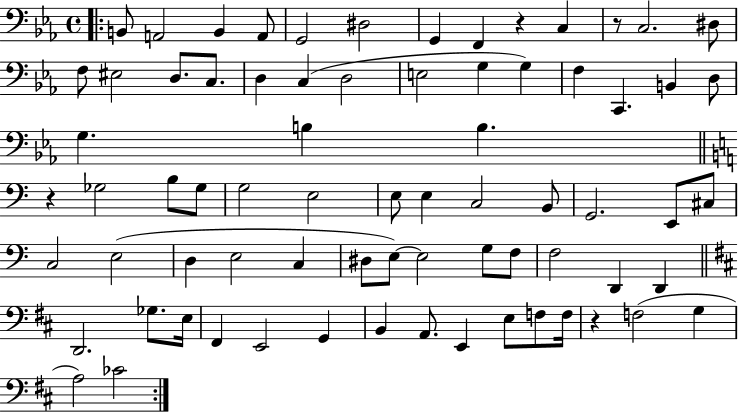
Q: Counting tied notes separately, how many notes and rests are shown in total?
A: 73